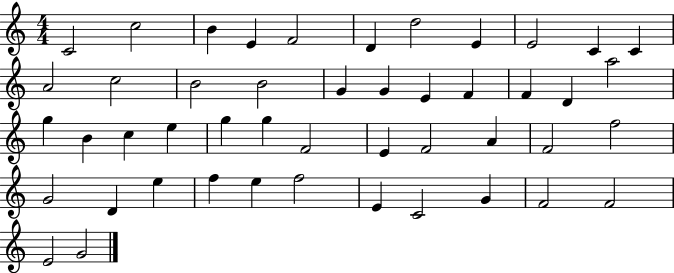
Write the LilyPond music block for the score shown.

{
  \clef treble
  \numericTimeSignature
  \time 4/4
  \key c \major
  c'2 c''2 | b'4 e'4 f'2 | d'4 d''2 e'4 | e'2 c'4 c'4 | \break a'2 c''2 | b'2 b'2 | g'4 g'4 e'4 f'4 | f'4 d'4 a''2 | \break g''4 b'4 c''4 e''4 | g''4 g''4 f'2 | e'4 f'2 a'4 | f'2 f''2 | \break g'2 d'4 e''4 | f''4 e''4 f''2 | e'4 c'2 g'4 | f'2 f'2 | \break e'2 g'2 | \bar "|."
}